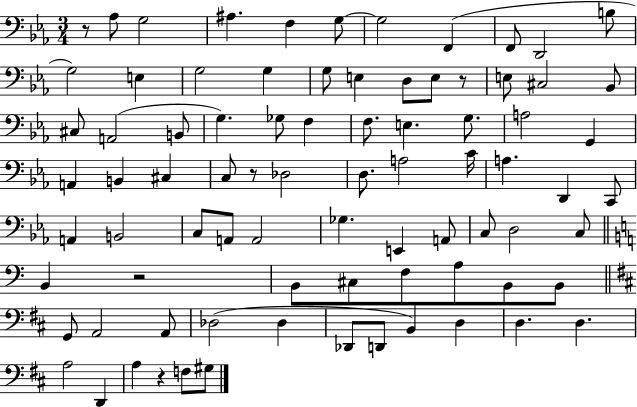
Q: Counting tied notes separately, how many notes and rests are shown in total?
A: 82